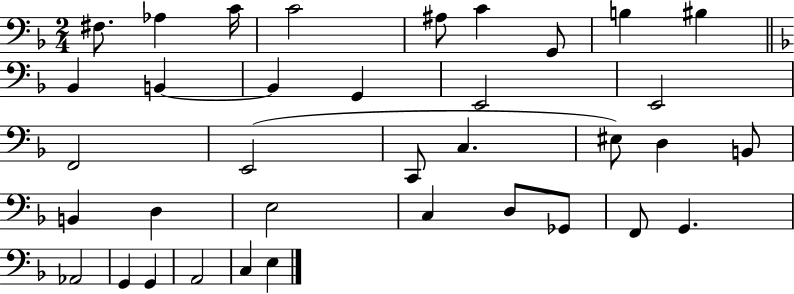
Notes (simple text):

F#3/e. Ab3/q C4/s C4/h A#3/e C4/q G2/e B3/q B#3/q Bb2/q B2/q B2/q G2/q E2/h E2/h F2/h E2/h C2/e C3/q. E#3/e D3/q B2/e B2/q D3/q E3/h C3/q D3/e Gb2/e F2/e G2/q. Ab2/h G2/q G2/q A2/h C3/q E3/q